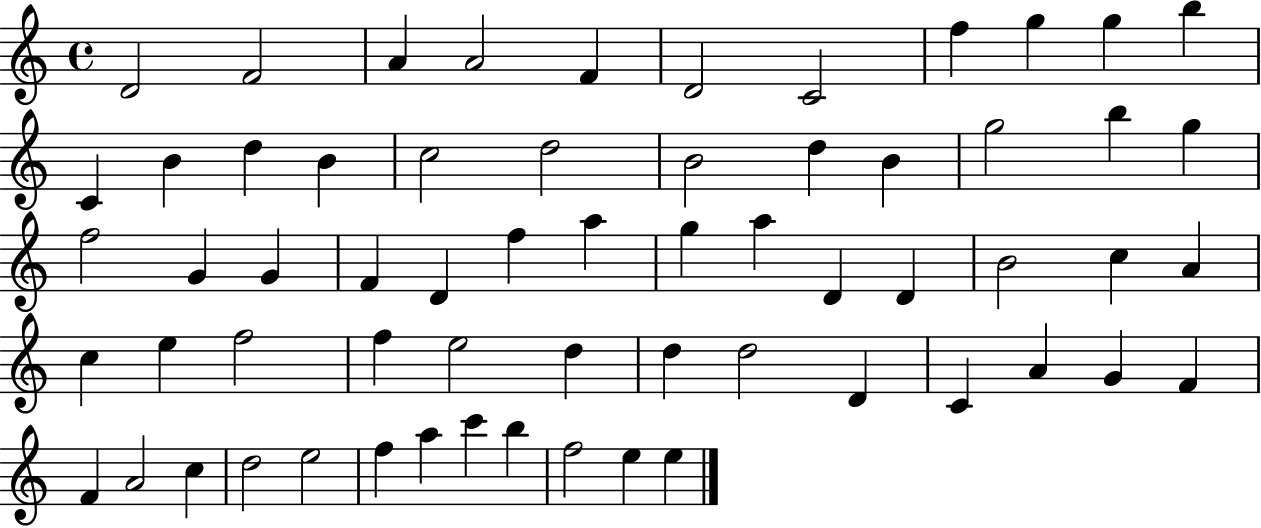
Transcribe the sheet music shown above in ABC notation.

X:1
T:
M:C
L:1/8
K:C
D4 F4 | A2 A4 F2 | D4 C4 | f2 g2 g2 b2 |
C2 B2 d2 B2 | c4 d4 | B4 d2 B2 | g4 b2 g2 |
f4 G2 G2 | F2 D2 f2 a2 | g2 a2 D2 D2 | B4 c2 A2 |
c2 e2 f4 | f2 e4 d2 | d2 d4 D2 | C2 A2 G2 F2 |
F2 A4 c2 | d4 e4 | f2 a2 c'2 b2 | f4 e2 e2 |]